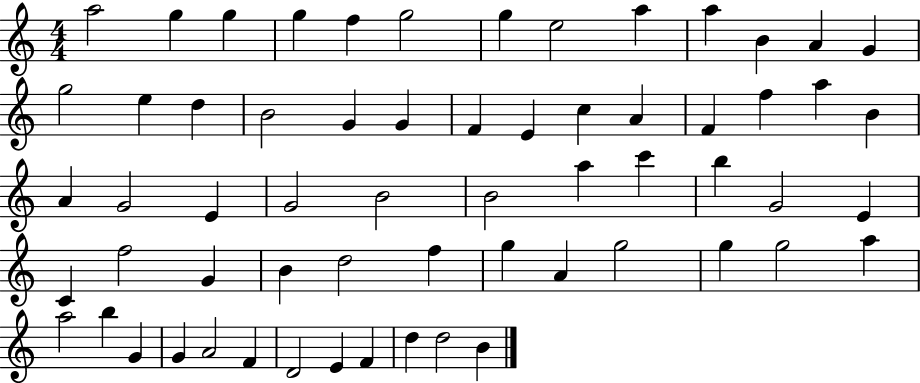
{
  \clef treble
  \numericTimeSignature
  \time 4/4
  \key c \major
  a''2 g''4 g''4 | g''4 f''4 g''2 | g''4 e''2 a''4 | a''4 b'4 a'4 g'4 | \break g''2 e''4 d''4 | b'2 g'4 g'4 | f'4 e'4 c''4 a'4 | f'4 f''4 a''4 b'4 | \break a'4 g'2 e'4 | g'2 b'2 | b'2 a''4 c'''4 | b''4 g'2 e'4 | \break c'4 f''2 g'4 | b'4 d''2 f''4 | g''4 a'4 g''2 | g''4 g''2 a''4 | \break a''2 b''4 g'4 | g'4 a'2 f'4 | d'2 e'4 f'4 | d''4 d''2 b'4 | \break \bar "|."
}